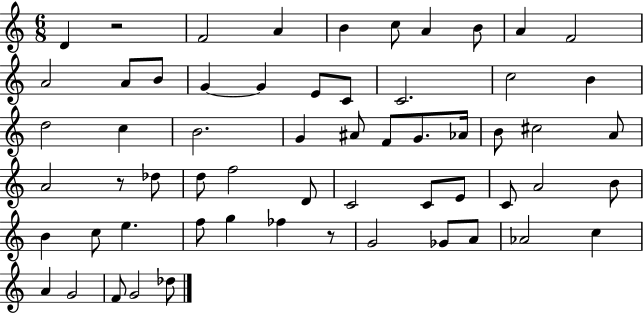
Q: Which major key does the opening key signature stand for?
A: C major